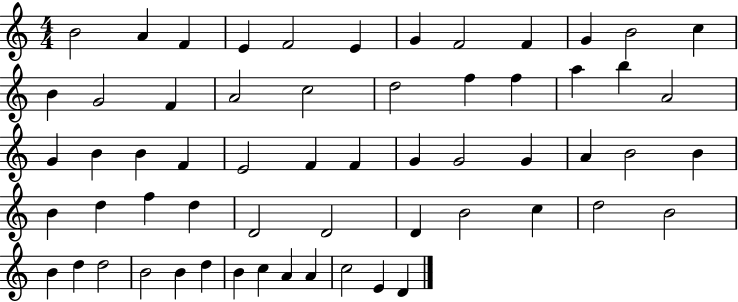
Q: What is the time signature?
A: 4/4